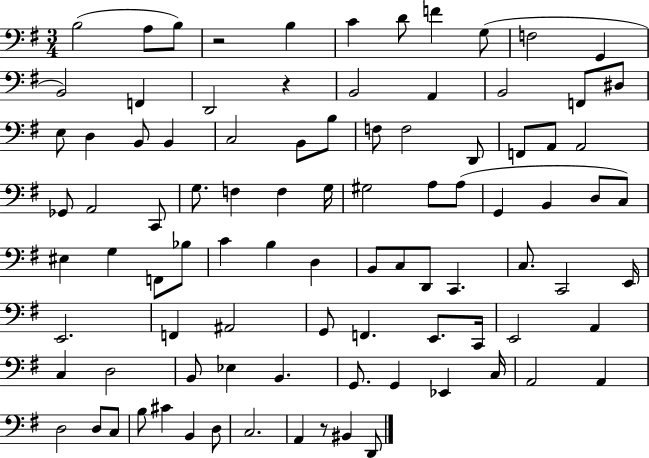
{
  \clef bass
  \numericTimeSignature
  \time 3/4
  \key g \major
  b2( a8 b8) | r2 b4 | c'4 d'8 f'4 g8( | f2 g,4 | \break b,2) f,4 | d,2 r4 | b,2 a,4 | b,2 f,8 dis8 | \break e8 d4 b,8 b,4 | c2 b,8 b8 | f8 f2 d,8 | f,8 a,8 a,2 | \break ges,8 a,2 c,8 | g8. f4 f4 g16 | gis2 a8 a8( | g,4 b,4 d8 c8) | \break eis4 g4 f,8 bes8 | c'4 b4 d4 | b,8 c8 d,8 c,4. | c8. c,2 e,16 | \break e,2. | f,4 ais,2 | g,8 f,4. e,8. c,16 | e,2 a,4 | \break c4 d2 | b,8 ees4 b,4. | g,8. g,4 ees,4 c16 | a,2 a,4 | \break d2 d8 c8 | b8 cis'4 b,4 d8 | c2. | a,4 r8 bis,4 d,8 | \break \bar "|."
}